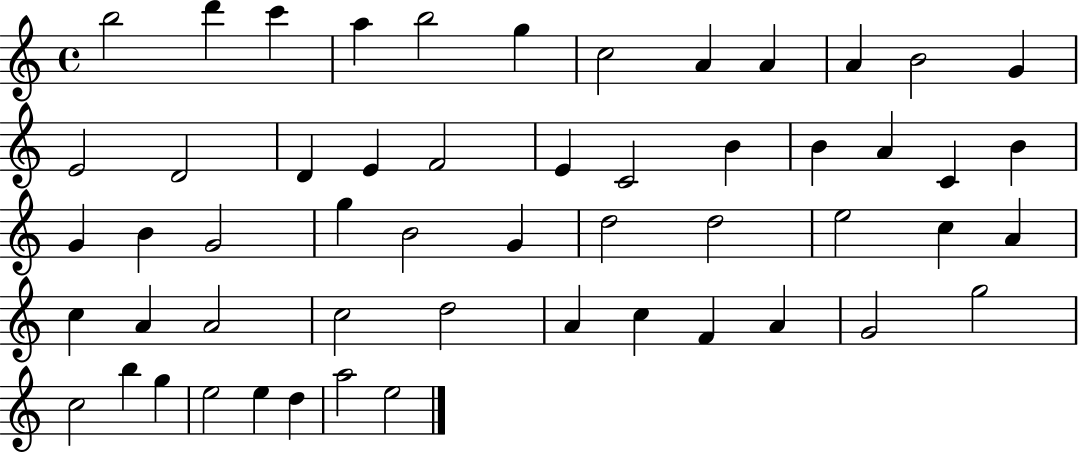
X:1
T:
M:C
L:1/8
K:C
b4 d'2 c'2 | a2 b4 g2 | c4 A2 A2 | A2 B4 G2 |
E4 D4 | D2 E2 F4 | E2 C4 B2 | B2 A2 C2 B2 |
G2 B2 G4 | g2 B4 G2 | d4 d4 | e4 c2 A2 |
c2 A2 A4 | c4 d4 | A2 c2 F2 A2 | G4 g4 |
c4 b2 g2 | e4 e2 d2 | a4 e4 |]